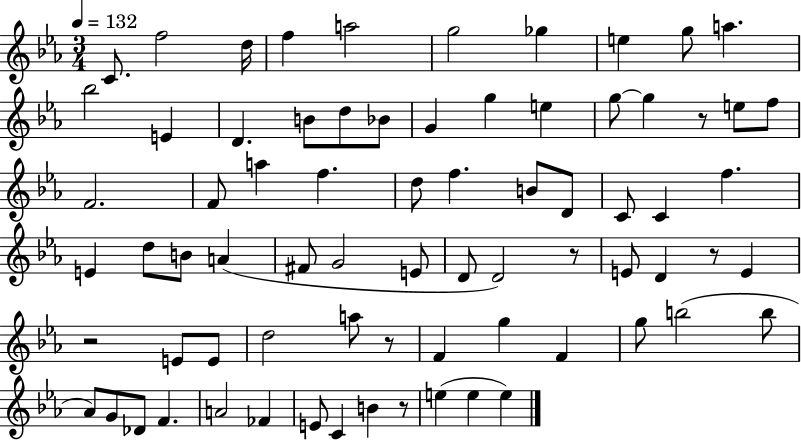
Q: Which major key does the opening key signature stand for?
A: Eb major